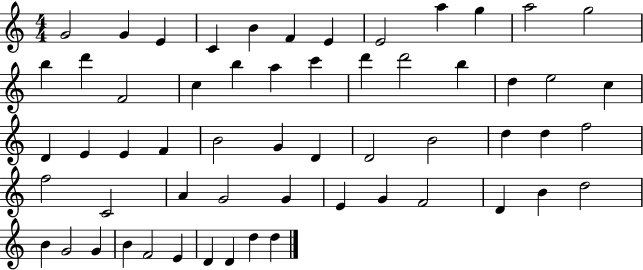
G4/h G4/q E4/q C4/q B4/q F4/q E4/q E4/h A5/q G5/q A5/h G5/h B5/q D6/q F4/h C5/q B5/q A5/q C6/q D6/q D6/h B5/q D5/q E5/h C5/q D4/q E4/q E4/q F4/q B4/h G4/q D4/q D4/h B4/h D5/q D5/q F5/h F5/h C4/h A4/q G4/h G4/q E4/q G4/q F4/h D4/q B4/q D5/h B4/q G4/h G4/q B4/q F4/h E4/q D4/q D4/q D5/q D5/q